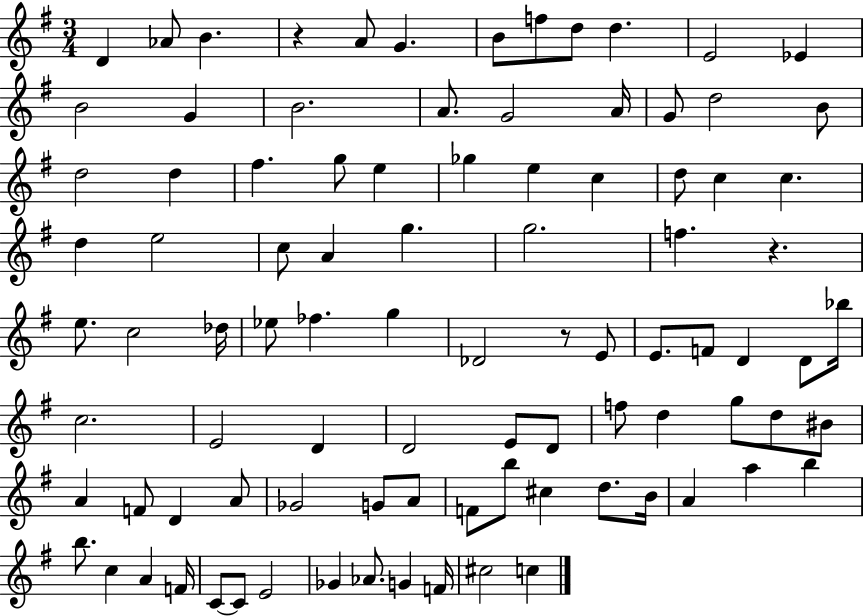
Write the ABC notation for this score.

X:1
T:
M:3/4
L:1/8
K:G
D2 _A B3 | z2 A G3 | B =f d d3 | E4 _E2 |
B4 G2 | B6 | A3/2 G4 A/2 | G d4 B |
d4 d2 | f3 g e2 | _g2 e2 c2 | d c2 c3 |
d2 e4 | c A2 g3 | g6 | =f3 z3 |
e3/2 c4 _d/2 | _e _f3 g2 | _D4 z E | E3/2 =F D2 D _b/2 |
c6 | E4 D2 | D4 E D | =f d2 g d ^B |
A2 =F D2 A | _G4 =G A | =F b ^c2 d3/2 B/2 | A2 a2 b2 |
b3/2 c2 A2 =F/2 | C- C E4 | _G2 _A3/2 =G2 =F/2 | ^c4 =c2 |]